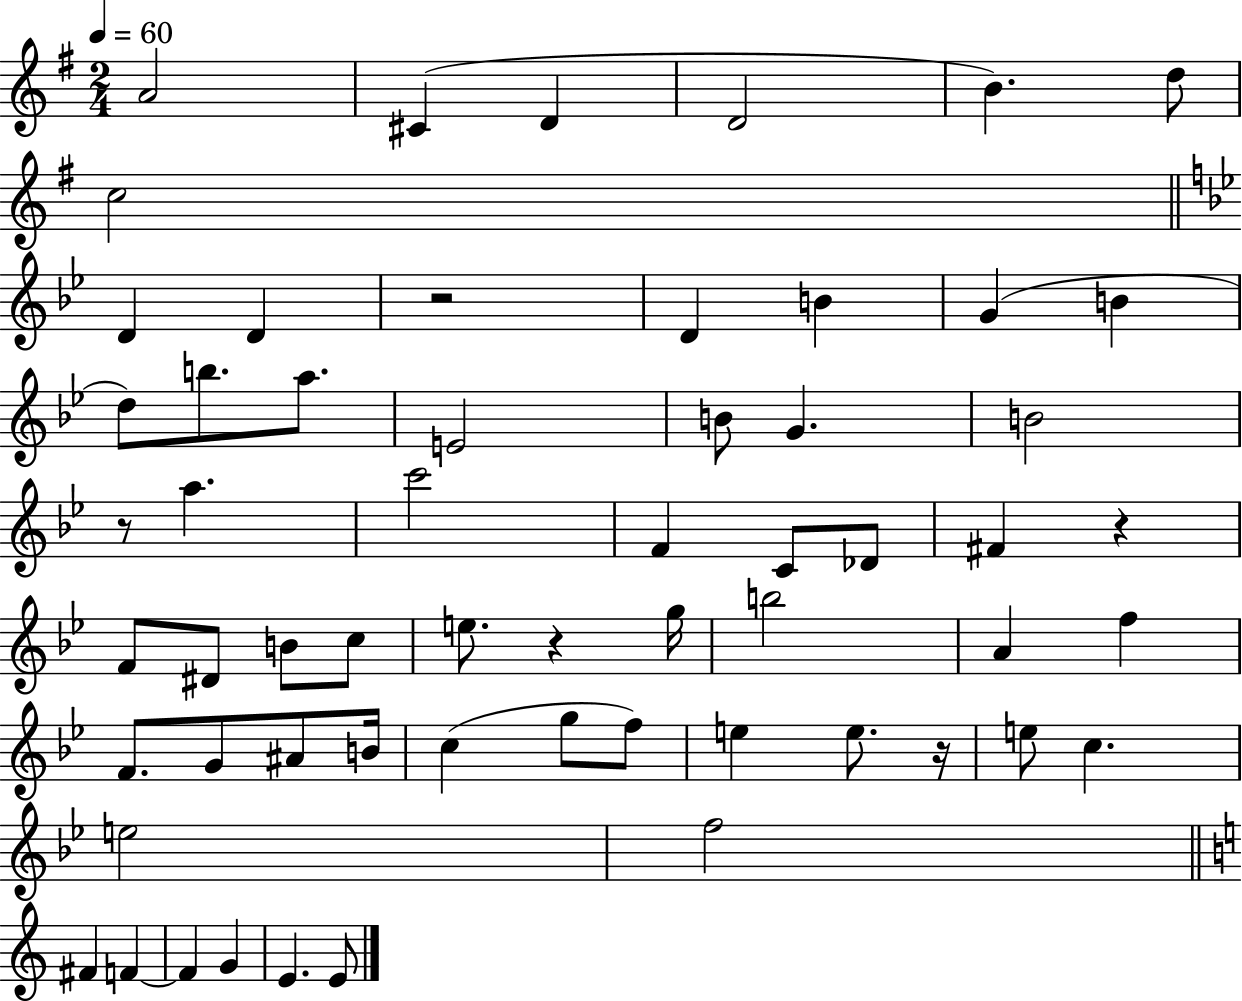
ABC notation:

X:1
T:
M:2/4
L:1/8
Q:1/4=60
K:G
A4 | (^C2 D2 | D4 | B3) d |
c4 ||
K:Gm
D2 D2 | z4 | D2 =B2 | (G2 =B2 |
d) =b3/2 a3/2 | =E4 | =B G3 | =B4 |
z a3 | c'4 | F2 C _D | ^F2 z2 |
F ^D =B c | =e3/2 z2 g/2 | =b4 | A2 f2 |
F3/2 G ^A =B/2 | (c2 g f) | =e2 =e3/2 z/2 | =e c3 |
=e4 | f4 ||
K:C
^F2 =F2- | F2 G2 | E3 E |]